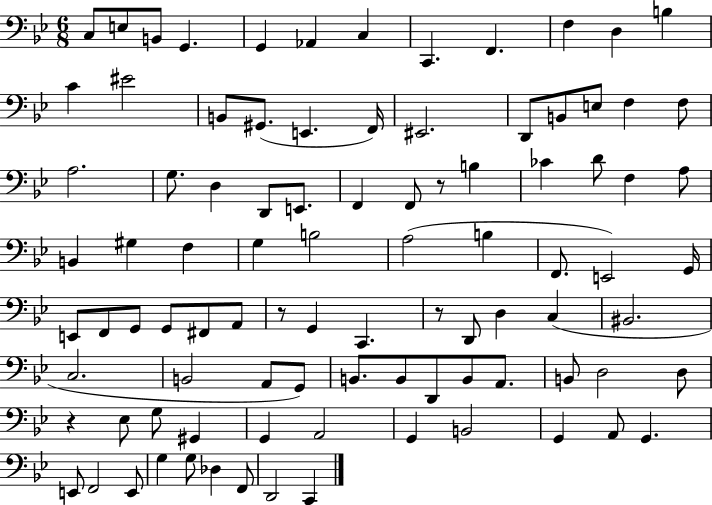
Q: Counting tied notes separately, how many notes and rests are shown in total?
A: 93